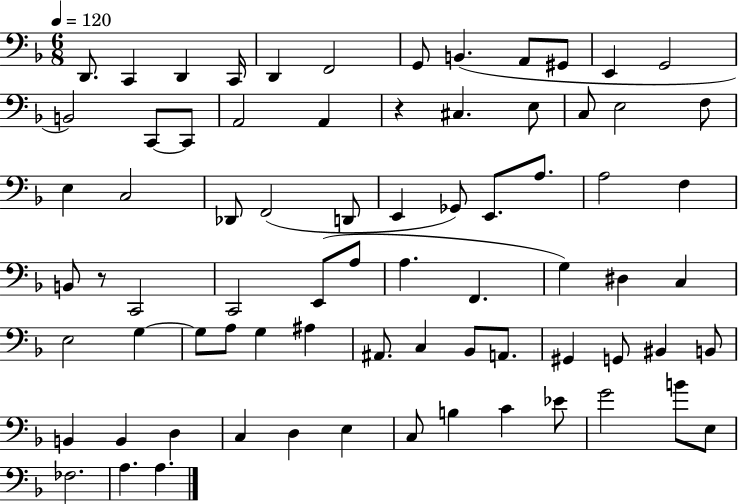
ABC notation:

X:1
T:
M:6/8
L:1/8
Q:1/4=120
K:F clef=bass
D,,3/2 C,,2 D,,2 C,,/2 | D,,2 F,,4 | G,, (=B,,3 A,, ^G,, | E,,2 G,,4 |
=B,,4) C,,- C,, | A,,4 A,,2 | z2 ^C,3 E, | C, E,4 F, |
E,2 C,4 | _D,, (F,,4 =D,, | E,,2 _G,,) E,,3/2 A,3/2 | A,4 F,2 |
=B,, z C,,4 | C,,4 (E,, A, | A,3 F,,3 | G,2) ^D,2 C,2 |
E,4 G,2- | G, A, G,2 ^A,2 | ^A,,3/2 C,2 B,, =A,,3/2 | ^G,,2 =G,, ^B,,2 =B,, |
=B,,2 =B,,2 D,2 | C,2 D,2 E,2 | C, =B,2 C2 _E | G4 =B E, |
_F,6 | A,3 A,3 |]